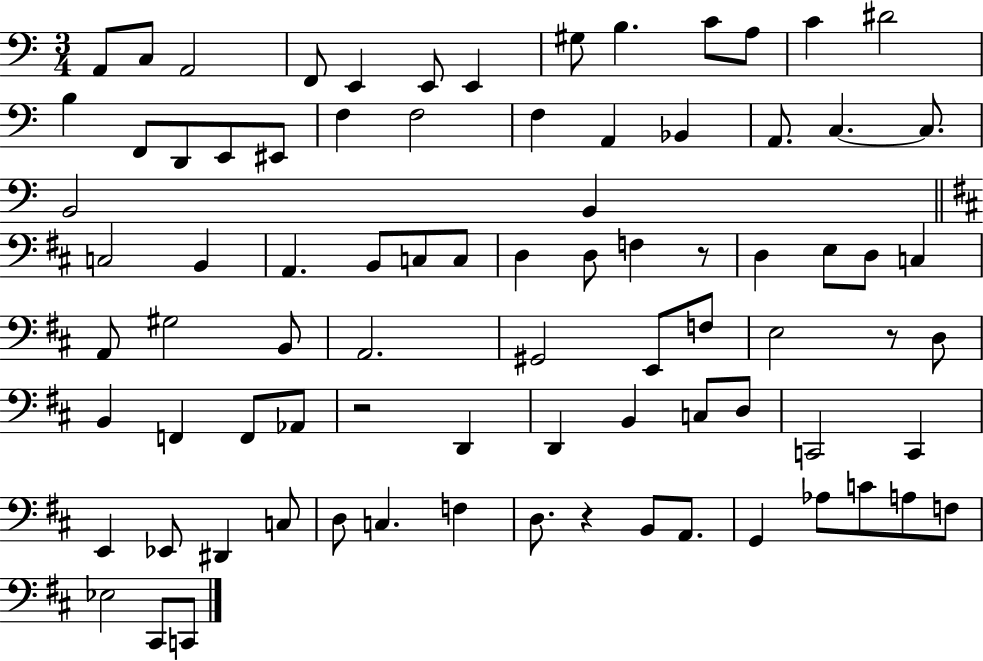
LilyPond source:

{
  \clef bass
  \numericTimeSignature
  \time 3/4
  \key c \major
  a,8 c8 a,2 | f,8 e,4 e,8 e,4 | gis8 b4. c'8 a8 | c'4 dis'2 | \break b4 f,8 d,8 e,8 eis,8 | f4 f2 | f4 a,4 bes,4 | a,8. c4.~ c8. | \break b,2 b,4 | \bar "||" \break \key b \minor c2 b,4 | a,4. b,8 c8 c8 | d4 d8 f4 r8 | d4 e8 d8 c4 | \break a,8 gis2 b,8 | a,2. | gis,2 e,8 f8 | e2 r8 d8 | \break b,4 f,4 f,8 aes,8 | r2 d,4 | d,4 b,4 c8 d8 | c,2 c,4 | \break e,4 ees,8 dis,4 c8 | d8 c4. f4 | d8. r4 b,8 a,8. | g,4 aes8 c'8 a8 f8 | \break ees2 cis,8 c,8 | \bar "|."
}